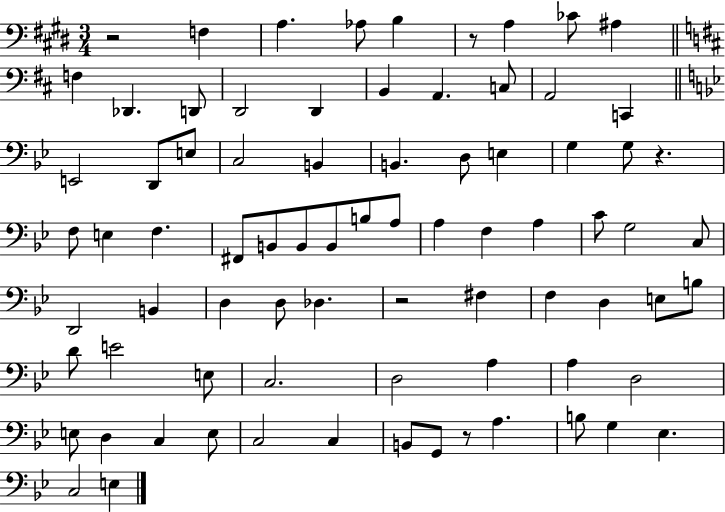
{
  \clef bass
  \numericTimeSignature
  \time 3/4
  \key e \major
  r2 f4 | a4. aes8 b4 | r8 a4 ces'8 ais4 | \bar "||" \break \key b \minor f4 des,4. d,8 | d,2 d,4 | b,4 a,4. c8 | a,2 c,4 | \break \bar "||" \break \key bes \major e,2 d,8 e8 | c2 b,4 | b,4. d8 e4 | g4 g8 r4. | \break f8 e4 f4. | fis,8 b,8 b,8 b,8 b8 a8 | a4 f4 a4 | c'8 g2 c8 | \break d,2 b,4 | d4 d8 des4. | r2 fis4 | f4 d4 e8 b8 | \break d'8 e'2 e8 | c2. | d2 a4 | a4 d2 | \break e8 d4 c4 e8 | c2 c4 | b,8 g,8 r8 a4. | b8 g4 ees4. | \break c2 e4 | \bar "|."
}